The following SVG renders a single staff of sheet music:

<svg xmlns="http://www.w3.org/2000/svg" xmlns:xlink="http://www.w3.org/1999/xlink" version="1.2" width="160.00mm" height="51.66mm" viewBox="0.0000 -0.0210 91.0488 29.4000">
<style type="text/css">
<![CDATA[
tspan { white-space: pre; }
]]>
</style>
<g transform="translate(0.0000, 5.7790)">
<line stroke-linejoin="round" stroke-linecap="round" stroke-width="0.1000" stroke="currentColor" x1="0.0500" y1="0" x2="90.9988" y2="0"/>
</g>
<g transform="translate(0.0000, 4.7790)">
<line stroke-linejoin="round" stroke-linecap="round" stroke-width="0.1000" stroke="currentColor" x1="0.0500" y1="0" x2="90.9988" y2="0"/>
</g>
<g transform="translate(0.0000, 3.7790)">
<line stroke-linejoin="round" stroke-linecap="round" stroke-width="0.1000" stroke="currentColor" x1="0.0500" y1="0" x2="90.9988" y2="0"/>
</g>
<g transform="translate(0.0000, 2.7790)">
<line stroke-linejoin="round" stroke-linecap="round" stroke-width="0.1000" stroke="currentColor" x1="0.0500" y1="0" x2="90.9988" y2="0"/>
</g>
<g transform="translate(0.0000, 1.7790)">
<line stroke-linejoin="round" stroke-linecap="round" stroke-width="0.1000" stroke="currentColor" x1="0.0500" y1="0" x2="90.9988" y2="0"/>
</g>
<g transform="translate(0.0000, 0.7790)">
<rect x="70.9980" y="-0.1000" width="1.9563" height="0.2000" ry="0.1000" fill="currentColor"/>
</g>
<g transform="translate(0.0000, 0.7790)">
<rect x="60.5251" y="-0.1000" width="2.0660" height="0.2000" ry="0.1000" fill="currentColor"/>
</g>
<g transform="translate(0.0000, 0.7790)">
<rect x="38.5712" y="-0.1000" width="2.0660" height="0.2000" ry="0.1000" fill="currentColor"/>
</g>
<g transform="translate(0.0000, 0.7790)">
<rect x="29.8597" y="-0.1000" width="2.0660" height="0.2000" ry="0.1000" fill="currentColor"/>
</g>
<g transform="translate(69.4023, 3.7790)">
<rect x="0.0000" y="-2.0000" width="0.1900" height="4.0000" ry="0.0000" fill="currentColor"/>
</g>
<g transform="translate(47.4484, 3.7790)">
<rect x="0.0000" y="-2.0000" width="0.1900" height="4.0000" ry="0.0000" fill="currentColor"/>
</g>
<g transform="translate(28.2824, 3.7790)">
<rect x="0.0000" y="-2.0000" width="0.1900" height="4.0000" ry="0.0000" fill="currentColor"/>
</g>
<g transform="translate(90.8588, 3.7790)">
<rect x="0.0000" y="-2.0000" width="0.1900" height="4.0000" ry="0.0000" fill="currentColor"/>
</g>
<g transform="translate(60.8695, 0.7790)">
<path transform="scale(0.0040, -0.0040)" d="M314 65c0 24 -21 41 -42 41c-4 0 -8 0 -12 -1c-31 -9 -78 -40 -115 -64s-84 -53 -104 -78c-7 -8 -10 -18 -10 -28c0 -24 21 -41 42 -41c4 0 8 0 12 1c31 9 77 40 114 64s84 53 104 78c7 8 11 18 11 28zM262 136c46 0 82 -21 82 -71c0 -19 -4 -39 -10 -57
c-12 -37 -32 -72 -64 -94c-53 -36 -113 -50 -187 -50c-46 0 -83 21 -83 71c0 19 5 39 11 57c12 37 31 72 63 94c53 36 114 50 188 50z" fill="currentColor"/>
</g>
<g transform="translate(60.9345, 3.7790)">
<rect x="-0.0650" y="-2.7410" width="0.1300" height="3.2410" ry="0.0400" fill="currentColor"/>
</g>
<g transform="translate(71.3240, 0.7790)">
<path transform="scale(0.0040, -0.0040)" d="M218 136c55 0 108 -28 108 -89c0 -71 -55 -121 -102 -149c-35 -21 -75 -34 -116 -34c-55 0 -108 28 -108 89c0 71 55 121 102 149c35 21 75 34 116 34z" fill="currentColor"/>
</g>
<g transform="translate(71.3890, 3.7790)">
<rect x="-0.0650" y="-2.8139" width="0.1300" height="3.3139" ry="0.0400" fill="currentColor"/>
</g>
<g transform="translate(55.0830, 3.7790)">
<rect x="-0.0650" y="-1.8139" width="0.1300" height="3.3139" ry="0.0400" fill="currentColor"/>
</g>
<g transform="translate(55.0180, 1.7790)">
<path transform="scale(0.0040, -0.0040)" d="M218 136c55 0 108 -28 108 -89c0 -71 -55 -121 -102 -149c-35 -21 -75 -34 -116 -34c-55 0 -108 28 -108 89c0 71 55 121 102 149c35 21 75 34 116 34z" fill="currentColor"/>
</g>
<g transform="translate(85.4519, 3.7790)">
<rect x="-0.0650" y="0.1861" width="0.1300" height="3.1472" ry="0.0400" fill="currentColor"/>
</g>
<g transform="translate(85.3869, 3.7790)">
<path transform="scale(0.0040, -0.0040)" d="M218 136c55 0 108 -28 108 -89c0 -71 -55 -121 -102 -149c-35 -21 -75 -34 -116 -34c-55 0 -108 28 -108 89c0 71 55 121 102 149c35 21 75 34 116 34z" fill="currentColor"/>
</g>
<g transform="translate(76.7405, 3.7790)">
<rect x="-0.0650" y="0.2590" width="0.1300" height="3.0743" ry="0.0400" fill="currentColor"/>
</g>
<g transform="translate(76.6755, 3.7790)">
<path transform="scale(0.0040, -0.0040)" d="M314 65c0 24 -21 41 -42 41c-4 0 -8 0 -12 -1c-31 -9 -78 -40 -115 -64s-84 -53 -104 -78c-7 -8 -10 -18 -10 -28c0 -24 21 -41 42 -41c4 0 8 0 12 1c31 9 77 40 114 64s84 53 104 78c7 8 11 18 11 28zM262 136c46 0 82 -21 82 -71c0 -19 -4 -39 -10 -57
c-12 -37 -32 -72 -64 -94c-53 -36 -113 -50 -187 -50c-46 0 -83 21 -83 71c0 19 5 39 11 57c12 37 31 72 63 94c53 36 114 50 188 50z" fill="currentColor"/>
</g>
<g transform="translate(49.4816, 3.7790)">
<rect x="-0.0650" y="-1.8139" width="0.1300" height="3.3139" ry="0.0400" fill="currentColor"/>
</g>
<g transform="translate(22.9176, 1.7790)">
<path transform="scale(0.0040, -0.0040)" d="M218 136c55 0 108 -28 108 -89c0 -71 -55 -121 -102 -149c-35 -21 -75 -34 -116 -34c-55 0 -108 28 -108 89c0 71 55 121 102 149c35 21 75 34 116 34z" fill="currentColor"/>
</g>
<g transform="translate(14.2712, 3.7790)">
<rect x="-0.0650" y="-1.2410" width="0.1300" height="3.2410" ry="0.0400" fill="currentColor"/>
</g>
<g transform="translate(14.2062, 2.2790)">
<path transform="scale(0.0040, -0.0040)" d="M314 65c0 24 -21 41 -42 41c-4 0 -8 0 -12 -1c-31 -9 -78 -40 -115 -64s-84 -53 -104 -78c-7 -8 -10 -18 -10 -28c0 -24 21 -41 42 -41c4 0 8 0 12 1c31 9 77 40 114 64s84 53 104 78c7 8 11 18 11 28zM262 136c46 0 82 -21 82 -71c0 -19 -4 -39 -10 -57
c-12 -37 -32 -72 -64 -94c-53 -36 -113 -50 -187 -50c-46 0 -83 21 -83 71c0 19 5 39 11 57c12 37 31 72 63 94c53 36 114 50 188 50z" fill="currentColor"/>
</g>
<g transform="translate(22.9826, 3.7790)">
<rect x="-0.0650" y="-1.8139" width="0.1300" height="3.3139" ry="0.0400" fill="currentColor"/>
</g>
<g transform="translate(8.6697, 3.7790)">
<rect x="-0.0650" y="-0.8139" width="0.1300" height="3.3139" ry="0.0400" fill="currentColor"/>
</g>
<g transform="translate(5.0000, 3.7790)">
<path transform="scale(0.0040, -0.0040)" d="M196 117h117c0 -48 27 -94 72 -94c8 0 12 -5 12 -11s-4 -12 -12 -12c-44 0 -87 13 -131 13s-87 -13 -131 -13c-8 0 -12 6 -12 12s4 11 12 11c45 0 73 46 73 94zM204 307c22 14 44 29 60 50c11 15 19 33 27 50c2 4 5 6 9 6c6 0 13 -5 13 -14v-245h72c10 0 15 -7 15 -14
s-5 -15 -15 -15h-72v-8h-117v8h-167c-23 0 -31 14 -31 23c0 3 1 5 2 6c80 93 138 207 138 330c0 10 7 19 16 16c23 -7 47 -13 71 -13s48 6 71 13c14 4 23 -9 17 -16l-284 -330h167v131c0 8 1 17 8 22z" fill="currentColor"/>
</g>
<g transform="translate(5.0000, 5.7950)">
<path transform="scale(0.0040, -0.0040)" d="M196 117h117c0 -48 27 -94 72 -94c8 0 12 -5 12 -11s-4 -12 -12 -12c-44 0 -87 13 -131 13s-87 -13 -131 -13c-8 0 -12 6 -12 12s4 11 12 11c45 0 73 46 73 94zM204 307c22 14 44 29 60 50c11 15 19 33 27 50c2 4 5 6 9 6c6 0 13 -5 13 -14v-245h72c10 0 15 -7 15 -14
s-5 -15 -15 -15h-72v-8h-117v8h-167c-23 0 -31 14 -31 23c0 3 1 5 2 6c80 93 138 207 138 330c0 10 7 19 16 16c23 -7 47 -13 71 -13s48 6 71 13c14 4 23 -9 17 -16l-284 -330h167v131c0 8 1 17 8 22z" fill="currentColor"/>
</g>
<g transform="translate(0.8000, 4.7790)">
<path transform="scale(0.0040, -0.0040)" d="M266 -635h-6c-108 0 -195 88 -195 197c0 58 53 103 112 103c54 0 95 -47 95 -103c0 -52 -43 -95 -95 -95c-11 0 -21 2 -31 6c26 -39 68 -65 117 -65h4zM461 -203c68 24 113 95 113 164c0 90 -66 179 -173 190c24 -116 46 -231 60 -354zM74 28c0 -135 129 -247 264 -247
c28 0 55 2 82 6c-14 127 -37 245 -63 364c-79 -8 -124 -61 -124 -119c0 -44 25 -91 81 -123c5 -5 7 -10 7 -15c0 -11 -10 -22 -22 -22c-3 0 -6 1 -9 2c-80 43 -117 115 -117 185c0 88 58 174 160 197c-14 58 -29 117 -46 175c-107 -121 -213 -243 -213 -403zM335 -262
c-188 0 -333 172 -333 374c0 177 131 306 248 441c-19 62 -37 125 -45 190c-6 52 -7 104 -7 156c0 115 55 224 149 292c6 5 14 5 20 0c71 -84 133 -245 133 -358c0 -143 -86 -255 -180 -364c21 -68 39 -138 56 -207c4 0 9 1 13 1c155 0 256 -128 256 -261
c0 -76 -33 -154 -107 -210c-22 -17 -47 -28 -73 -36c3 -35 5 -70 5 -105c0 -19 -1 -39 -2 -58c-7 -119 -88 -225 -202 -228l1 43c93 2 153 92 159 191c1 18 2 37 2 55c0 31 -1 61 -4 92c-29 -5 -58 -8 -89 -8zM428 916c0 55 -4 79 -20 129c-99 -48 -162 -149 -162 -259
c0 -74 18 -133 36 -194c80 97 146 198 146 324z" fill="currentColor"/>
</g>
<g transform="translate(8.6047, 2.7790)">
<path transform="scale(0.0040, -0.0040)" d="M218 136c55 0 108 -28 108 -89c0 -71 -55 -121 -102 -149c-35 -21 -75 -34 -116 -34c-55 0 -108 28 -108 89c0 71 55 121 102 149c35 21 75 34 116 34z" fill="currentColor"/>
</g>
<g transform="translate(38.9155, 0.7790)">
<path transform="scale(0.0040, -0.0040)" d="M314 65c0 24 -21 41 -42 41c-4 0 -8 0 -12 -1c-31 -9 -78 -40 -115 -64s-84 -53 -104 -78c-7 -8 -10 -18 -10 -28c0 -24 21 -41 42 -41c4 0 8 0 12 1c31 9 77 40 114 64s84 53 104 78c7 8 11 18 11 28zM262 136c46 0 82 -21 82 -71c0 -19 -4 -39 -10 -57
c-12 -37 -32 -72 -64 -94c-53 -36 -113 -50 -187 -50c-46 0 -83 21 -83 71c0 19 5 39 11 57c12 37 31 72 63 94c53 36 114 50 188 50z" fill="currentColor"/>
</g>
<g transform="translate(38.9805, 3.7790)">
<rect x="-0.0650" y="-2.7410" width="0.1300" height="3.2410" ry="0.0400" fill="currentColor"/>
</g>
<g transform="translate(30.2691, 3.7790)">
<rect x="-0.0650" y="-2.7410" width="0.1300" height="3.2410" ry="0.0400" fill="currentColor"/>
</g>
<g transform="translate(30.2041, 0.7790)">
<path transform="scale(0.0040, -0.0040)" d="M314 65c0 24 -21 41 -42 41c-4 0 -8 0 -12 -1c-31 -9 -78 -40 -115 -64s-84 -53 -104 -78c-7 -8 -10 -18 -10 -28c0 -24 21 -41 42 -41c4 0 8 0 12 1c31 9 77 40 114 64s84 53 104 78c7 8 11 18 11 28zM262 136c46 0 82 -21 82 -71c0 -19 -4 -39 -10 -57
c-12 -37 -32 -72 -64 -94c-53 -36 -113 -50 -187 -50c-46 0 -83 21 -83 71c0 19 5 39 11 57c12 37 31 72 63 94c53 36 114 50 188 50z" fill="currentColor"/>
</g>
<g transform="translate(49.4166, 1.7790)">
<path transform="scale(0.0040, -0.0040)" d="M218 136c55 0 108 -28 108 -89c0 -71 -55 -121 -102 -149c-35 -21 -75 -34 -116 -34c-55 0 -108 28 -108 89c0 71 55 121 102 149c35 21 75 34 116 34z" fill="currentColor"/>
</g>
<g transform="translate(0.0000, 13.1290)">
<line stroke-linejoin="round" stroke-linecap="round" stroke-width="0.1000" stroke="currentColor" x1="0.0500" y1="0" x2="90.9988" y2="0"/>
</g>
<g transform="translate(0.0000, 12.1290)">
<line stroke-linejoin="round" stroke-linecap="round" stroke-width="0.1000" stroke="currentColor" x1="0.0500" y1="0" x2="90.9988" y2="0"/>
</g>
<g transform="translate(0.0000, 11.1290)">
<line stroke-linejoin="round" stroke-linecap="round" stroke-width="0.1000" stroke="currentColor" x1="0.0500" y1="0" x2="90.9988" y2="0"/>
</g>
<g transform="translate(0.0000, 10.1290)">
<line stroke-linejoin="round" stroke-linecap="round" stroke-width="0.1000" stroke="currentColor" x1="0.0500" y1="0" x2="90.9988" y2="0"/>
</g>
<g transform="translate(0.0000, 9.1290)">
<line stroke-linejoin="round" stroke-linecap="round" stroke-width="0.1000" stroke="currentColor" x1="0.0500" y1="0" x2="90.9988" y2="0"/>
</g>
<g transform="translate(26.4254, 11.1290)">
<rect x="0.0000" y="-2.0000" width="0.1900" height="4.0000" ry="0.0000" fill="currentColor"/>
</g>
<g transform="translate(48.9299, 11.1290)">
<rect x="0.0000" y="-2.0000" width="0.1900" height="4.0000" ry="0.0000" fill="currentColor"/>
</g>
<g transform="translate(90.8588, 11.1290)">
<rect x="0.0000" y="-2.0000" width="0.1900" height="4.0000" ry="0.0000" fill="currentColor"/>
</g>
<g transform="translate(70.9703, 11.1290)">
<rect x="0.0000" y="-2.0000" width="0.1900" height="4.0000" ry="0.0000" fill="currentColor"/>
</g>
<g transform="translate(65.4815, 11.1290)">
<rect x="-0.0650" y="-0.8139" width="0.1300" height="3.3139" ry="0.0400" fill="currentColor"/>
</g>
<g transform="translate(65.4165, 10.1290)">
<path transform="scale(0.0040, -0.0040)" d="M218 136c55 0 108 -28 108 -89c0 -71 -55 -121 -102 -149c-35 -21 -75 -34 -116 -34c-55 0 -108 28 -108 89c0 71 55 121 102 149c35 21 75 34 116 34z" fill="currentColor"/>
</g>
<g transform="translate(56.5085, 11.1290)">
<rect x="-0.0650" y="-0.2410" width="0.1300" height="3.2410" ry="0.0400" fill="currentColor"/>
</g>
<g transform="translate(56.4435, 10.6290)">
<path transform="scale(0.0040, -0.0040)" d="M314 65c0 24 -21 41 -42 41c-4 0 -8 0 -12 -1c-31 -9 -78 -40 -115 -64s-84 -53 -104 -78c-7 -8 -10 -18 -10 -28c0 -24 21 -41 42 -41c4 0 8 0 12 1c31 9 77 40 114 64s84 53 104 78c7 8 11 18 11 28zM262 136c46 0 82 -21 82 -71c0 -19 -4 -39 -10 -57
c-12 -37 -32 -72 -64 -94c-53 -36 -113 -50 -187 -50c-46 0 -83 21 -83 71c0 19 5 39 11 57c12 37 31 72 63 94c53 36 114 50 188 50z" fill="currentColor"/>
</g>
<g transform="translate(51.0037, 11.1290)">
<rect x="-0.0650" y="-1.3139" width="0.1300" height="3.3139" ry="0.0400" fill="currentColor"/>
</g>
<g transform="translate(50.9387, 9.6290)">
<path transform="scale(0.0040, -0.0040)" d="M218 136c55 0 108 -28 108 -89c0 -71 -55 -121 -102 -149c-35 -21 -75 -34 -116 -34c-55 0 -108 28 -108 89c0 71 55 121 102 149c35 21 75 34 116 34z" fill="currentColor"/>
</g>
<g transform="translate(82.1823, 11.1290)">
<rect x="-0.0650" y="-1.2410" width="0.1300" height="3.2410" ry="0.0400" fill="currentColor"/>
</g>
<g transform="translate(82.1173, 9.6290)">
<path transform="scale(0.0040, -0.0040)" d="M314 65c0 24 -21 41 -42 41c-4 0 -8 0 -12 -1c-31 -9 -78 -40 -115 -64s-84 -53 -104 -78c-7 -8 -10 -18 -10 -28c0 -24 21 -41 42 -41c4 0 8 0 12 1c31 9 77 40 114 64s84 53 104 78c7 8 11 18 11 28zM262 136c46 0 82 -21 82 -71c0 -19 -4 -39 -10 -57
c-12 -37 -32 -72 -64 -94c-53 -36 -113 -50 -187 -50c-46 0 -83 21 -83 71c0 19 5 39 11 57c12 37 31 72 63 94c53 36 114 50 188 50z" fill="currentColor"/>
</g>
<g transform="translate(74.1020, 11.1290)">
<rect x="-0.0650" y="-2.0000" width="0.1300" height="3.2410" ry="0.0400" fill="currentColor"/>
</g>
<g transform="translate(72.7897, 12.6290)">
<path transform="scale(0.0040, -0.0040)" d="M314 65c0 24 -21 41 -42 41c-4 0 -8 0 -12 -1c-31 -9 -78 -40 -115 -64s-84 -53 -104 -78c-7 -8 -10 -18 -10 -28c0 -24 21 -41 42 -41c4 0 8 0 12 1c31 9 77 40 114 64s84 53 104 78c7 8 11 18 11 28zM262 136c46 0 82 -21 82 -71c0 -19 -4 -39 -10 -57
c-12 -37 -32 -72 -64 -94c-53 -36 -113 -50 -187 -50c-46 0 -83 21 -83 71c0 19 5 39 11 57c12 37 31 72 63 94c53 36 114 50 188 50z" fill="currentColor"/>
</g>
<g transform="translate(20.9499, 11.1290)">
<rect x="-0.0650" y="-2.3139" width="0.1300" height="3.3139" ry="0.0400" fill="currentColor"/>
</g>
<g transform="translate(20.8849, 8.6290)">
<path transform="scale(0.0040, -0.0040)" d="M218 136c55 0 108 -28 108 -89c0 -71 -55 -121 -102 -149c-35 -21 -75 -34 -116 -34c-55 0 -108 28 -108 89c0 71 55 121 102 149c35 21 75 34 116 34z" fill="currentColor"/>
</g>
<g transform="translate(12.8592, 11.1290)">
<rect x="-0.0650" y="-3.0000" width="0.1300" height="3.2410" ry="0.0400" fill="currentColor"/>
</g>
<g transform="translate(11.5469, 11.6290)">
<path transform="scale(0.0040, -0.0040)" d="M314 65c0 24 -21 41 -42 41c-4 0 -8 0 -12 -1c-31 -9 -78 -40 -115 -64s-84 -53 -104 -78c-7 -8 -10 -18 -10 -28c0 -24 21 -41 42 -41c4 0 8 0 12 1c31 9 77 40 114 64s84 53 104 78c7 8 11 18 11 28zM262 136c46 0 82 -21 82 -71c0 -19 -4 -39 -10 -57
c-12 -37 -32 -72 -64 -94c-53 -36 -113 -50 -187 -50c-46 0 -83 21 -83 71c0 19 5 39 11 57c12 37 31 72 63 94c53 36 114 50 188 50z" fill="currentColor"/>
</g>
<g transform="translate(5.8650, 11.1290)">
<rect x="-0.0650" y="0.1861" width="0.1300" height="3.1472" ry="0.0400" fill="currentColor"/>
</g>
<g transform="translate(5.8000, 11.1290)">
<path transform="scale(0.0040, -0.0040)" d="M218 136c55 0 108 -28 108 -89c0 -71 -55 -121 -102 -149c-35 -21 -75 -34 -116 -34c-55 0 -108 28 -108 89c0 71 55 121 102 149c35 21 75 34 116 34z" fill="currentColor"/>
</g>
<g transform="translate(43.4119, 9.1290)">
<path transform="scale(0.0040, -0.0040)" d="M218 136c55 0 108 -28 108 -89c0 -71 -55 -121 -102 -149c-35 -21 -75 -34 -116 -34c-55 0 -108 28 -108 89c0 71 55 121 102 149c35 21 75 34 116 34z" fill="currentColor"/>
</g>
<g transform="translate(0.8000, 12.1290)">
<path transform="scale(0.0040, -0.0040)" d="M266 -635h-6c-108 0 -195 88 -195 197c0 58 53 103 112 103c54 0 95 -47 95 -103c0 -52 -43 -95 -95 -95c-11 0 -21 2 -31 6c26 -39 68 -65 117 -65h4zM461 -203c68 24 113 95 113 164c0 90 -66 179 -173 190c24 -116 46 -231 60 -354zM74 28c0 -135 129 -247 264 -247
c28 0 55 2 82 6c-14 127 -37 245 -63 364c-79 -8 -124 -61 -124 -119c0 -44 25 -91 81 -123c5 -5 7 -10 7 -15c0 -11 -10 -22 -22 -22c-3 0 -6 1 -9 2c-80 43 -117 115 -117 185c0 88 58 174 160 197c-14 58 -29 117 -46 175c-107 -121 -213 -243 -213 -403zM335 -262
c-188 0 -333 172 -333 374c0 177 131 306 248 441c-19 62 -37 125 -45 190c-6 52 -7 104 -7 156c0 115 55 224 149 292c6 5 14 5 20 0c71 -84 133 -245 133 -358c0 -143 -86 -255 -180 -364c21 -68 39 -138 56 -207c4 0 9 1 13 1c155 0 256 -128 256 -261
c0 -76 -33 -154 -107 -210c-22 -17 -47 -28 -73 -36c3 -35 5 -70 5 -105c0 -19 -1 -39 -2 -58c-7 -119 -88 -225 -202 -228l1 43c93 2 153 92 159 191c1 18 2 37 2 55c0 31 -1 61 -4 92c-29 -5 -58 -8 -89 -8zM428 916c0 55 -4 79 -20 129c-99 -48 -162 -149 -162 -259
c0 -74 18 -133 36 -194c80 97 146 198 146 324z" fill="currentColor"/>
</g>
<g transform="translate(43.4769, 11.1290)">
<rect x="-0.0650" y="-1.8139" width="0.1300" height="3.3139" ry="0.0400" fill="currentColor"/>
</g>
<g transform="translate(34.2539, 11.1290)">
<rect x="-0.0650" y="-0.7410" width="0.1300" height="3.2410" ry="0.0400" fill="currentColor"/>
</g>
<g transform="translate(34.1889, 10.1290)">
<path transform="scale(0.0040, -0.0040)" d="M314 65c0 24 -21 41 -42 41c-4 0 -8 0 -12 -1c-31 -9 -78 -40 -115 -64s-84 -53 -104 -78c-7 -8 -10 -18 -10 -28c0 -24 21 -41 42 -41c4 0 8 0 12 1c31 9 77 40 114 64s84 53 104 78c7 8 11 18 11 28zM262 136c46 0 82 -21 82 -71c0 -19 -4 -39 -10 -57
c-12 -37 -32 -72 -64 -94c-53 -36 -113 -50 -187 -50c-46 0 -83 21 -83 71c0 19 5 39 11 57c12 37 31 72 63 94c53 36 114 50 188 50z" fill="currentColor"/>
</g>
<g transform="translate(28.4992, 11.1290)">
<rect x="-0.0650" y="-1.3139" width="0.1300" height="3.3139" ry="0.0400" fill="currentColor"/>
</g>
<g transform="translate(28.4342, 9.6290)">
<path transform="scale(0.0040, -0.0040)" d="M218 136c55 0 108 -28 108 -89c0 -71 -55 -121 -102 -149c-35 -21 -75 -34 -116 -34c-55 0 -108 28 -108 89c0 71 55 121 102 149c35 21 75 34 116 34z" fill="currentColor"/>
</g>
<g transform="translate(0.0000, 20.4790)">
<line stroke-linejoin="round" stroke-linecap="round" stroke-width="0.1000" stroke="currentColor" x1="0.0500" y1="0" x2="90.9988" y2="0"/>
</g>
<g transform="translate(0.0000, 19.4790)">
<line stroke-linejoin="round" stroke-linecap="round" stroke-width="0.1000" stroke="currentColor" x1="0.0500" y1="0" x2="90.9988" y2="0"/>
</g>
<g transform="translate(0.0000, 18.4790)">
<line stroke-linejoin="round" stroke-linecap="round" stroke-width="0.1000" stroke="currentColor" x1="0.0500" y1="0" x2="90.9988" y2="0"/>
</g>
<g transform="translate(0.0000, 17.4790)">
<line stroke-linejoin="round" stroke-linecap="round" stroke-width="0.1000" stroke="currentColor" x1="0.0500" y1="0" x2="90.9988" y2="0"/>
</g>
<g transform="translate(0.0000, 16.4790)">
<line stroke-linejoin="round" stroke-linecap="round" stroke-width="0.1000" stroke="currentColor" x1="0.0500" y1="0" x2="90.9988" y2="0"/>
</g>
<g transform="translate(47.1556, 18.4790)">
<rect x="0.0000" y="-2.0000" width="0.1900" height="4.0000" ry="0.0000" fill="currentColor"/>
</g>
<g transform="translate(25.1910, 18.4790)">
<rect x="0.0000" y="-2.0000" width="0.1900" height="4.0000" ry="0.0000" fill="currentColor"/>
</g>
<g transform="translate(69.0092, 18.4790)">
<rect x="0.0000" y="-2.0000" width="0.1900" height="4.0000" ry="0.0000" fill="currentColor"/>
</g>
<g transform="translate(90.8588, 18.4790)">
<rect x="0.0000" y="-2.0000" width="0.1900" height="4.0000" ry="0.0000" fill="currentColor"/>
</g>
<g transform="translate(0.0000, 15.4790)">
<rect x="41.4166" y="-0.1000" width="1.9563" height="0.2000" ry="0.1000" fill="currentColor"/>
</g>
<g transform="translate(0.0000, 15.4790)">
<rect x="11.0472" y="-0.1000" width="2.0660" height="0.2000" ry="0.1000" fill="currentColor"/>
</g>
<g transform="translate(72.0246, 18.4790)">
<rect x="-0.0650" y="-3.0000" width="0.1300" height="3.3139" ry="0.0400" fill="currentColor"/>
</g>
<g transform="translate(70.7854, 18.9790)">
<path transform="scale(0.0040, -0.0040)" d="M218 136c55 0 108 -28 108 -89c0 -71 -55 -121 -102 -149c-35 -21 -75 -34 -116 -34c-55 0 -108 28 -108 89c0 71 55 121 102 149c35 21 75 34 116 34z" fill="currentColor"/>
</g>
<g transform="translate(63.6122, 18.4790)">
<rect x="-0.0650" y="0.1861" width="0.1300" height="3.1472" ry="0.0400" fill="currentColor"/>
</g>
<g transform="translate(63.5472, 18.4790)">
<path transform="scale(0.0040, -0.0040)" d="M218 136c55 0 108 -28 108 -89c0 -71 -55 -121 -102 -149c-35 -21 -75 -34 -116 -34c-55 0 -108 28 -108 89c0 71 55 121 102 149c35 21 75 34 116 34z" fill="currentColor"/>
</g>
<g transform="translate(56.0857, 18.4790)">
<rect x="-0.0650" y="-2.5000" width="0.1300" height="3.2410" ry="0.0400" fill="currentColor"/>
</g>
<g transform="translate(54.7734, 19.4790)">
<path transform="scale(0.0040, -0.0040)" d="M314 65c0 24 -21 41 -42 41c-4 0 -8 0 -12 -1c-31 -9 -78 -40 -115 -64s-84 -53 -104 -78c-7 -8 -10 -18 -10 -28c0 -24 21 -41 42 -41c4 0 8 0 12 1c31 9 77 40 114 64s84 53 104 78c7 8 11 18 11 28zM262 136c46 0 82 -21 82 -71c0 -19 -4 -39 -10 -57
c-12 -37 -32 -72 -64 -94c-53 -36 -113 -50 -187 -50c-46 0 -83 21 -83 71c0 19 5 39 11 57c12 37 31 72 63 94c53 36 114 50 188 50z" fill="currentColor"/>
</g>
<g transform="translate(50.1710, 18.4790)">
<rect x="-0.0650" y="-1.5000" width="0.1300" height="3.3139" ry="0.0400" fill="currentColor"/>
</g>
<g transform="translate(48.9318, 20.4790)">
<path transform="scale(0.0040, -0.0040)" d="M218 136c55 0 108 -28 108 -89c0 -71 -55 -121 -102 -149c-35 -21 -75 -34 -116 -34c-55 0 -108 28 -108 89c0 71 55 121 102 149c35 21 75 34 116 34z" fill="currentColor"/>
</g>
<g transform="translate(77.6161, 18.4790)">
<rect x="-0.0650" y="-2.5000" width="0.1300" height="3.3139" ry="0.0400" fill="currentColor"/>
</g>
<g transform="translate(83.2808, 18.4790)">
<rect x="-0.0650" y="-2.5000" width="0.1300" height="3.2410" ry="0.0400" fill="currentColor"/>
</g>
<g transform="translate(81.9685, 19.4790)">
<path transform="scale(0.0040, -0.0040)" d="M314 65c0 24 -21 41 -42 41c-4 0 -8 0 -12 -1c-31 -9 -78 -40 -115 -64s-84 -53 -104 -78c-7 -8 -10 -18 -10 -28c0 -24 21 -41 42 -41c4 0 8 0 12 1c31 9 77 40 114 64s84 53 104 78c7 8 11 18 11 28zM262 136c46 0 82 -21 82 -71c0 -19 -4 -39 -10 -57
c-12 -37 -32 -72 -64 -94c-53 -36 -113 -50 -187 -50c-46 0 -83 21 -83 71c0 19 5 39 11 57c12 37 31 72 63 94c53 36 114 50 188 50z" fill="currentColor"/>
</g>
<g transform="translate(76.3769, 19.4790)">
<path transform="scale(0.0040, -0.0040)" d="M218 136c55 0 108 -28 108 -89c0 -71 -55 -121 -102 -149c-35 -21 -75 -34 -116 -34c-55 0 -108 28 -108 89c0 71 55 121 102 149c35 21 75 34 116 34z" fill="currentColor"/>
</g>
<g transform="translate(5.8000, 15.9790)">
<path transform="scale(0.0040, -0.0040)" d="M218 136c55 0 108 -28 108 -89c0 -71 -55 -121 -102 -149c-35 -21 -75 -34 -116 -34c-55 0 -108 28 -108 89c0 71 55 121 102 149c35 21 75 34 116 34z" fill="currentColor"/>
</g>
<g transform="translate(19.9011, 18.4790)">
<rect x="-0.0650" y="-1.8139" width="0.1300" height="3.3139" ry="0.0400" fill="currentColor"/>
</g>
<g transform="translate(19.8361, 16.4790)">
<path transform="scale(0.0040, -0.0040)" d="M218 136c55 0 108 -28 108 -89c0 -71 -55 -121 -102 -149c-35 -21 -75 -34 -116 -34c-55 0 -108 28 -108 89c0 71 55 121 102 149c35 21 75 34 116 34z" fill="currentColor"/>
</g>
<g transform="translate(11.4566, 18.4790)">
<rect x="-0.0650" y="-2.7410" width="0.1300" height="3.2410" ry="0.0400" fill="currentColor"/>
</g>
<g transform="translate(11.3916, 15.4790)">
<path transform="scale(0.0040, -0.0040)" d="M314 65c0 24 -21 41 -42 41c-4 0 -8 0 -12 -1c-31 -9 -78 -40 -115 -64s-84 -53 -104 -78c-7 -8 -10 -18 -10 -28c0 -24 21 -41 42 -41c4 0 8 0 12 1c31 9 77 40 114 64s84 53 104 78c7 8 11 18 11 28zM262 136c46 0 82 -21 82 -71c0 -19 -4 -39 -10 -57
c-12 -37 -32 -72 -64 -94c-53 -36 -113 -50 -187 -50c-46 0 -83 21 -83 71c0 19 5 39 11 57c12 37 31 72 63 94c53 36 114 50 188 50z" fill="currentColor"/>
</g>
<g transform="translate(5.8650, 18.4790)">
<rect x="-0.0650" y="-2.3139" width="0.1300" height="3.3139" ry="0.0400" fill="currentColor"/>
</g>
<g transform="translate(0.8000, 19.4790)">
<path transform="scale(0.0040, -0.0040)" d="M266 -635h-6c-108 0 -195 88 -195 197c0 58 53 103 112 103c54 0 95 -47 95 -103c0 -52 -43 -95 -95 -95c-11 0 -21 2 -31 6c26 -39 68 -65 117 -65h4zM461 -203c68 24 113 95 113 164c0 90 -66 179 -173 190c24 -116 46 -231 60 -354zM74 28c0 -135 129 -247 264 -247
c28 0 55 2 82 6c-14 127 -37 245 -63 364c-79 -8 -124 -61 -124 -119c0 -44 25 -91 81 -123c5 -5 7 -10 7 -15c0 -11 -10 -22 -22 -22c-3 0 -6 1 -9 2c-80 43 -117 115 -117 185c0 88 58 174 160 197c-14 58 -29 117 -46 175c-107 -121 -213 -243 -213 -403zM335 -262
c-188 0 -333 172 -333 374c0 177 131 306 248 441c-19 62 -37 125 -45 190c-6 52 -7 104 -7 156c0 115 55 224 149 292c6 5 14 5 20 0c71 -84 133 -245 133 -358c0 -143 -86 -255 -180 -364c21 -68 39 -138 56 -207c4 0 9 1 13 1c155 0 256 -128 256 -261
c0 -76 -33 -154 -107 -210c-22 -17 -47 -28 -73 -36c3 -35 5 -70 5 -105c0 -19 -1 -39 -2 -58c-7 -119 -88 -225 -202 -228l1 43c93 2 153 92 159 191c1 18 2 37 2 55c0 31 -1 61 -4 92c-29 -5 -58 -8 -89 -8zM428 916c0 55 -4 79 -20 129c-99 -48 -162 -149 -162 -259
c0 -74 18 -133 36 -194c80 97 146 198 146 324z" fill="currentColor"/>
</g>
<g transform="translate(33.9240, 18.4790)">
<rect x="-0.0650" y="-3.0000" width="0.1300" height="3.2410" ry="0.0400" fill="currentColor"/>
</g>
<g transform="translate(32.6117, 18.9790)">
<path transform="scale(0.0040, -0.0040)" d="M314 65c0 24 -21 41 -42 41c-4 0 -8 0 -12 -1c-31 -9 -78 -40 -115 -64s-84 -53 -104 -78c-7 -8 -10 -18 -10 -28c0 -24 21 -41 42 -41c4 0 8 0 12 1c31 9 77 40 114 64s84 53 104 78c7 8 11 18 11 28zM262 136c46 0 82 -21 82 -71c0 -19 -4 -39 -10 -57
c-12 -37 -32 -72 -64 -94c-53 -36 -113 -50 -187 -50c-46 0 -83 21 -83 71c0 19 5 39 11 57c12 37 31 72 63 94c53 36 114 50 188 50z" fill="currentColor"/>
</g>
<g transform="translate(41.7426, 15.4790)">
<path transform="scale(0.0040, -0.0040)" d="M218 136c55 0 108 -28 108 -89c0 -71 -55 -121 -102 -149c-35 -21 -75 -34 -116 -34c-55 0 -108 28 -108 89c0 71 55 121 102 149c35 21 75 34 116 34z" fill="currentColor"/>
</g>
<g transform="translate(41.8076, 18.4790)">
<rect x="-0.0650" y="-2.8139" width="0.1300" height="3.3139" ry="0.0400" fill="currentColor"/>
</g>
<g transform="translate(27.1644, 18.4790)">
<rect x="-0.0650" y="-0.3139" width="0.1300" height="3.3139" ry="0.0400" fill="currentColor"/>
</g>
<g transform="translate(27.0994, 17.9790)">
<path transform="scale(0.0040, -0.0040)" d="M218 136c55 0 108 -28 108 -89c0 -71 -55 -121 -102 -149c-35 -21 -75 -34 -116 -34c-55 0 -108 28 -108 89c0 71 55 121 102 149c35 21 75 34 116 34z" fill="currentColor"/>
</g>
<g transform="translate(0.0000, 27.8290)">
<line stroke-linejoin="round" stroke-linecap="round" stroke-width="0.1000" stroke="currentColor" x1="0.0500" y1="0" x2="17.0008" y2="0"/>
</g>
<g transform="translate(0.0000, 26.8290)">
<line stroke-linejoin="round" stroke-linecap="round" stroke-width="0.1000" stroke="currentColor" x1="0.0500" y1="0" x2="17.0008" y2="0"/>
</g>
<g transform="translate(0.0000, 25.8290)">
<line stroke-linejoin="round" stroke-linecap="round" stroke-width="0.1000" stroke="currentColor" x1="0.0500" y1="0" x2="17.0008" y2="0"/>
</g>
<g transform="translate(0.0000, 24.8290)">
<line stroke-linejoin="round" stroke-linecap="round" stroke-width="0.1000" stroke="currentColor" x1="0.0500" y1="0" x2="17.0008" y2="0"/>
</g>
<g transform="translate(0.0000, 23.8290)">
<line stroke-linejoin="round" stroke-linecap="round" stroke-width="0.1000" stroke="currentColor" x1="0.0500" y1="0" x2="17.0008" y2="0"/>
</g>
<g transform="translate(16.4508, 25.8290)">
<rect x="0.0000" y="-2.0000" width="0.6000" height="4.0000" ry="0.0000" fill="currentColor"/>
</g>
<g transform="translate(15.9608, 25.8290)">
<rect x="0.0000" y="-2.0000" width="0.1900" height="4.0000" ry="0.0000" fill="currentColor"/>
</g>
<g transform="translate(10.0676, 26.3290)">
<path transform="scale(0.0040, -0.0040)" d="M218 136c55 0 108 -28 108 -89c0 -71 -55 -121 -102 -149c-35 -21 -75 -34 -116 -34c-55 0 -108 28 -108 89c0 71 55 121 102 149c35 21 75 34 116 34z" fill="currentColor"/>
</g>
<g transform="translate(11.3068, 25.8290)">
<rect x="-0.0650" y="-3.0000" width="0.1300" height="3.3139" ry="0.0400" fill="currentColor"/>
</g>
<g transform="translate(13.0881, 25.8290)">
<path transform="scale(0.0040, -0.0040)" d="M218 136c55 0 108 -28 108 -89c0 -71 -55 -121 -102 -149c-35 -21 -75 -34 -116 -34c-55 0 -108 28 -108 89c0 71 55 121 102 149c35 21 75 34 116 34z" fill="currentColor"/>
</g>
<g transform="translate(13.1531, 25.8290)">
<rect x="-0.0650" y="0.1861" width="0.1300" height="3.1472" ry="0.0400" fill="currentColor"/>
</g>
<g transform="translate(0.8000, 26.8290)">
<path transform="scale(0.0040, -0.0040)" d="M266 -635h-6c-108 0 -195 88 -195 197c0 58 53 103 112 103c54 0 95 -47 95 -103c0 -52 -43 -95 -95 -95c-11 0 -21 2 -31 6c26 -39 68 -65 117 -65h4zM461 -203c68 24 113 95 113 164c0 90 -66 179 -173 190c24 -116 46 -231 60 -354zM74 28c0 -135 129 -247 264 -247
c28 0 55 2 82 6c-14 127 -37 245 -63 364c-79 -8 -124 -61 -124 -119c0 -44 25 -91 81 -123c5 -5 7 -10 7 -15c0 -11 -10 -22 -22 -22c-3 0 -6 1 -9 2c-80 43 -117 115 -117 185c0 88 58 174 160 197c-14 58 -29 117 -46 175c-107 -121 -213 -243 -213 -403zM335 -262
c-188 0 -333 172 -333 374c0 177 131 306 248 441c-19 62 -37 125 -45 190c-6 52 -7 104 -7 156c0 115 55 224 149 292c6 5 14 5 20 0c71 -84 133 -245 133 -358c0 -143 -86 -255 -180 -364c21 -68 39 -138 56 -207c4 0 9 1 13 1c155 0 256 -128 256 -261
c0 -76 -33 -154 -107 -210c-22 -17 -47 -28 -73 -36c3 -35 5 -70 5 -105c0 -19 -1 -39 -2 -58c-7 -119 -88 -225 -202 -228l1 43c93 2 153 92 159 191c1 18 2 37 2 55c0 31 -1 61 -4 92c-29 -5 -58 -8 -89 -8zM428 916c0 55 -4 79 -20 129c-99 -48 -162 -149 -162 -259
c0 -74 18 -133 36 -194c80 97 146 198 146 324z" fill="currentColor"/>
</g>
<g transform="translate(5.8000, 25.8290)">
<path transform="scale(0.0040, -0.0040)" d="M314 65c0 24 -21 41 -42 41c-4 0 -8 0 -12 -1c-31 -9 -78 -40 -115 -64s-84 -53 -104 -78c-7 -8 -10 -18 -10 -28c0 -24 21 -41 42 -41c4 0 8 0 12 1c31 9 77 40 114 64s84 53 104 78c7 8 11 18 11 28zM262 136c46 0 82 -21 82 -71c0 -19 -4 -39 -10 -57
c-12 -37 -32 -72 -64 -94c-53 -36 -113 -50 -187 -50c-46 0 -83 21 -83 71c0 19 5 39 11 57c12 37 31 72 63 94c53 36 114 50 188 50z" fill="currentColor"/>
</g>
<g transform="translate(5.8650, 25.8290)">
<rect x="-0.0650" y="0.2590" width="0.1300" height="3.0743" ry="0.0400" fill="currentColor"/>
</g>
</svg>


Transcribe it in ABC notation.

X:1
T:
M:4/4
L:1/8
K:C
d2 e4 f2 | a4 a4 | f2 f2 a4 | a2 B4 B2 |
B2 A4 g2 | e2 d4 f2 | e2 c4 d2 | F4 e4 |
g2 a4 f2 | c2 A4 a2 | E2 G4 B2 | A2 G2 G4 |
B4 A2 B2 |]